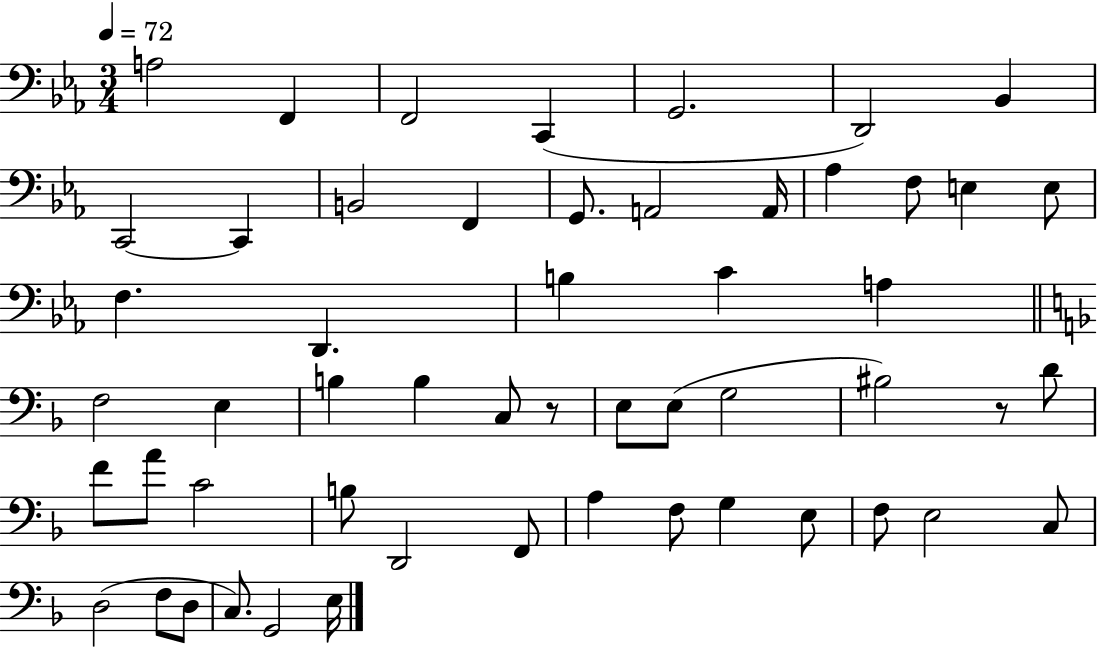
A3/h F2/q F2/h C2/q G2/h. D2/h Bb2/q C2/h C2/q B2/h F2/q G2/e. A2/h A2/s Ab3/q F3/e E3/q E3/e F3/q. D2/q. B3/q C4/q A3/q F3/h E3/q B3/q B3/q C3/e R/e E3/e E3/e G3/h B#3/h R/e D4/e F4/e A4/e C4/h B3/e D2/h F2/e A3/q F3/e G3/q E3/e F3/e E3/h C3/e D3/h F3/e D3/e C3/e. G2/h E3/s